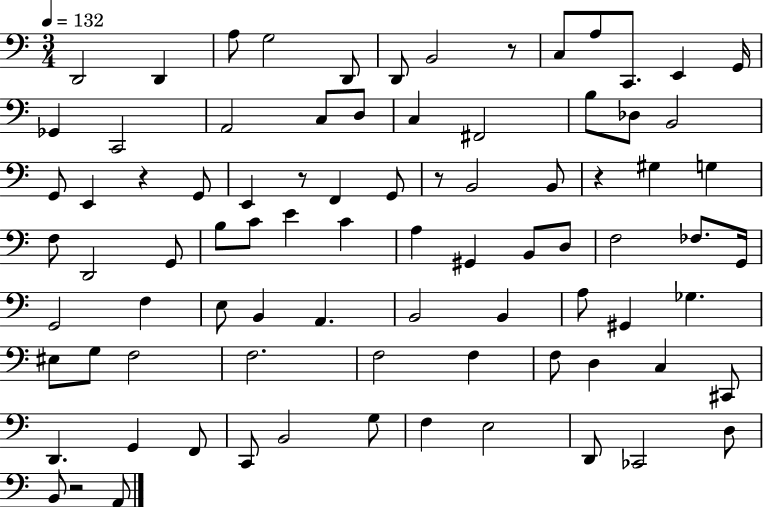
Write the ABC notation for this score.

X:1
T:
M:3/4
L:1/8
Q:1/4=132
K:C clef=bass
D,,4 D,,2 | A, G,4 D,, | D,, B,,4 z | C, A, C,,3/2 E,,2 G,,/2 |
_G,,2 C,,4 | A,,4 C, D, | C,2 ^F,,4 | B, _D, B,,4 |
G,, E,,2 z2 G,, | E,,2 z F,,2 G,, | z B,,4 B,, | z2 ^G,2 =G,2 |
F, D,,4 G,, | B, C E2 C2 | A,2 ^G,,2 B,, D, | F,4 _F,3/2 G,,/2 |
G,,4 F,2 | E, B,,2 A,,3 | B,,4 B,,2 | A, ^G,,2 _G,3 |
^E, G, F,4 | F,6 | F,4 F,2 | F, D,2 C,2 ^C,, |
D,,3 G,,2 F,, | C,, B,,4 G, | F,2 E,4 | D,, _C,,4 D, |
B,, z4 A,, |]